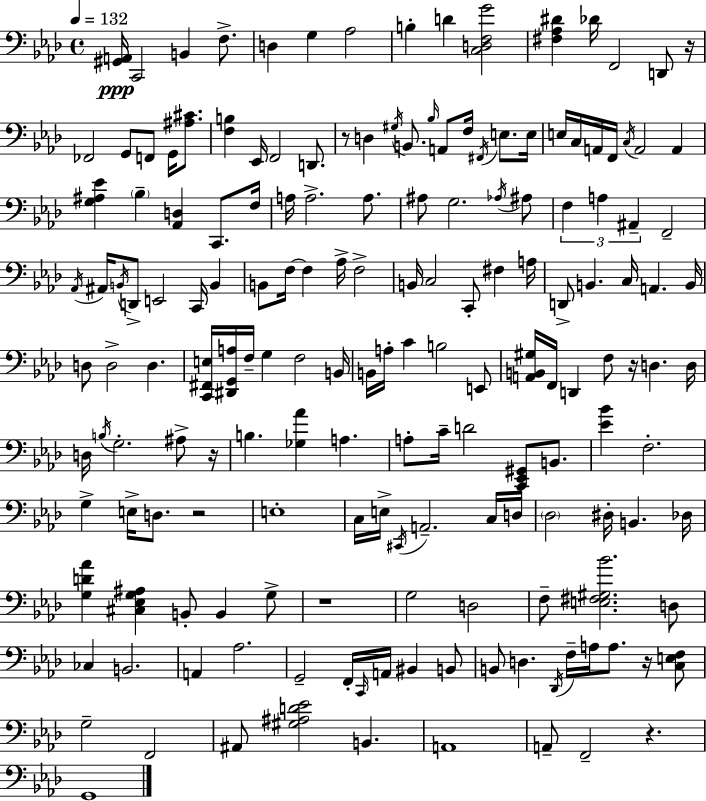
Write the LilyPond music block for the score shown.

{
  \clef bass
  \time 4/4
  \defaultTimeSignature
  \key aes \major
  \tempo 4 = 132
  <gis, a,>16\ppp c,2 b,4 f8.-> | d4 g4 aes2 | b4-. d'4 <c d f g'>2 | <fis aes dis'>4 des'16 f,2 d,8 r16 | \break fes,2 g,8 f,8 g,16 <ais cis'>8. | <f b>4 ees,16 f,2 d,8. | r8 d4 \acciaccatura { gis16 } b,8. \grace { bes16 } a,8 f16 \acciaccatura { fis,16 } e8. e16 | e16 c16 a,16 f,16 \acciaccatura { c16 } a,2 a,4 | \break <g ais ees'>4 \parenthesize bes4-- <aes, d>4 c,8. f16 | a16 a2.-> a8. | ais8 g2. \acciaccatura { aes16 } ais8 | \tuplet 3/2 { f4 a4 ais,4-- } f,2-- | \break \acciaccatura { aes,16 } ais,16 \acciaccatura { b,16 } d,8-> e,2 c,16 b,4 | b,8 f16~ f4 aes16-> f2-> | b,16 c2 c,8-. fis4 a16 | d,8-> b,4. c16 a,4. b,16 | \break d8 d2-> d4. | <c, fis, e>16 <dis, g, a>16 f16-- g4 f2 b,16 | b,16 a16-. c'4 b2 e,8 | <a, b, gis>16 f,16 d,4 f8 r16 d4. d16 | \break d16 \acciaccatura { b16 } g2.-. ais8-> r16 | b4. <ges aes'>4 a4. | a8-. c'16-- d'2 <c, ees, gis,>8 b,8. | <ees' bes'>4 f2.-. | \break g4-> e16-> d8. r2 | e1-. | c16 e16-> \acciaccatura { cis,16 } a,2.-- c16 d16 | \parenthesize des2 dis16-. b,4. des16 | \break <g d' aes'>4 <cis ees g ais>4 b,8-. b,4 g8-> | r1 | g2 d2 | f8-- <e fis gis bes'>2. d8 | \break ces4 b,2. | a,4 aes2. | g,2-- f,16-. \grace { c,16 } a,16 bis,4 b,8 | b,8 d4. \acciaccatura { des,16 } f16-- a16 a8. r16 <c e f>8 | \break g2-- f,2 | ais,8 <gis ais d' ees'>2 b,4. | a,1 | a,8-- f,2-- r4. | \break g,1 | \bar "|."
}